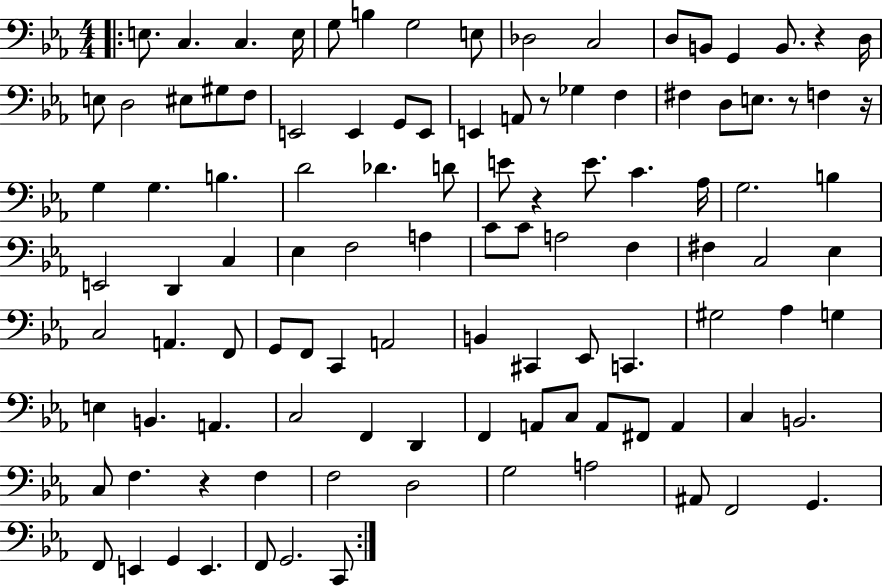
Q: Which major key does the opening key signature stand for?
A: Eb major